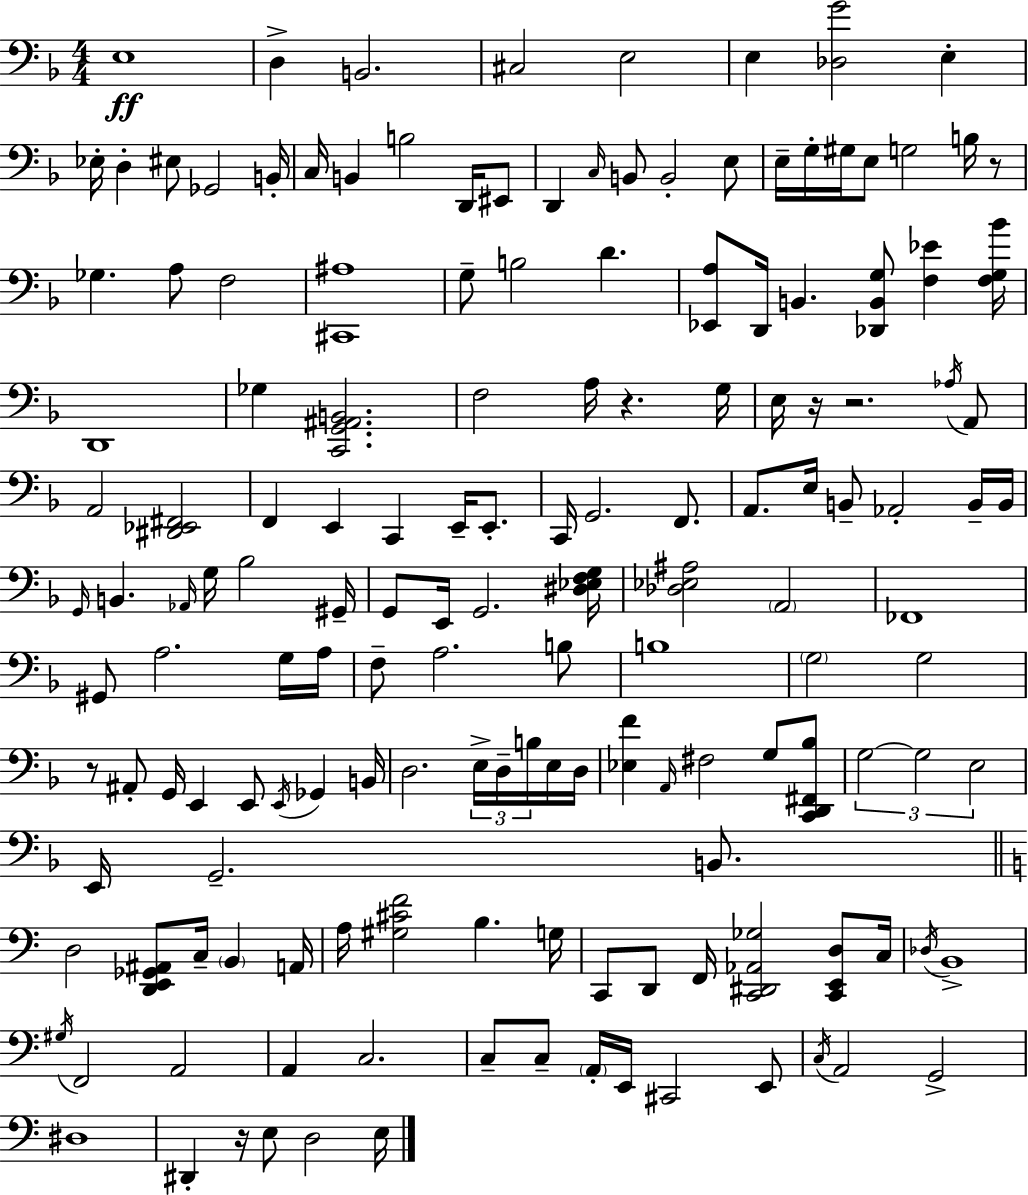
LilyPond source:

{
  \clef bass
  \numericTimeSignature
  \time 4/4
  \key f \major
  e1\ff | d4-> b,2. | cis2 e2 | e4 <des g'>2 e4-. | \break ees16-. d4-. eis8 ges,2 b,16-. | c16 b,4 b2 d,16 eis,8 | d,4 \grace { c16 } b,8 b,2-. e8 | e16-- g16-. gis16 e8 g2 b16 r8 | \break ges4. a8 f2 | <cis, ais>1 | g8-- b2 d'4. | <ees, a>8 d,16 b,4. <des, b, g>8 <f ees'>4 <f g bes'>16 | \break d,1 | ges4 <c, g, ais, b,>2. | f2 a16 r4. g16 | e16 r16 r2. \acciaccatura { aes16 } a,8 | \break a,2 <dis, ees, fis,>2 | f,4 e,4 c,4 e,16-- e,8.-. | c,16 g,2. f,8. | a,8. e16 b,8-- aes,2-. b,16-- b,16 | \break \grace { g,16 } b,4. \grace { aes,16 } g16 bes2 gis,16-- | g,8 e,16 g,2. <dis ees f g>16 | <des ees ais>2 \parenthesize a,2 | fes,1 | \break gis,8 a2. g16 a16 | f8-- a2. b8 | b1 | \parenthesize g2 g2 | \break r8 ais,8-. g,16 e,4 e,8 \acciaccatura { e,16 } ges,4 b,16 | d2. \tuplet 3/2 { e16-> d16-- b16 } e16 d16 | <ees f'>4 \grace { a,16 } fis2 g8 <c, d, fis, bes>8 | \tuplet 3/2 { g2~ g2 e2 } | \break e,16 g,2.-- b,8. | \bar "||" \break \key a \minor d2 <d, e, ges, ais,>8 c16-- \parenthesize b,4 a,16 | a16 <gis cis' f'>2 b4. g16 | c,8 d,8 f,16 <c, dis, aes, ges>2 <c, e, d>8 c16 | \acciaccatura { des16 } b,1-> | \break \acciaccatura { gis16 } f,2 a,2 | a,4 c2. | c8-- c8-- \parenthesize a,16-. e,16 cis,2 e,8 | \acciaccatura { c16 } a,2 g,2-> | \break dis1 | dis,4-. r16 e8 d2 e16 | \bar "|."
}